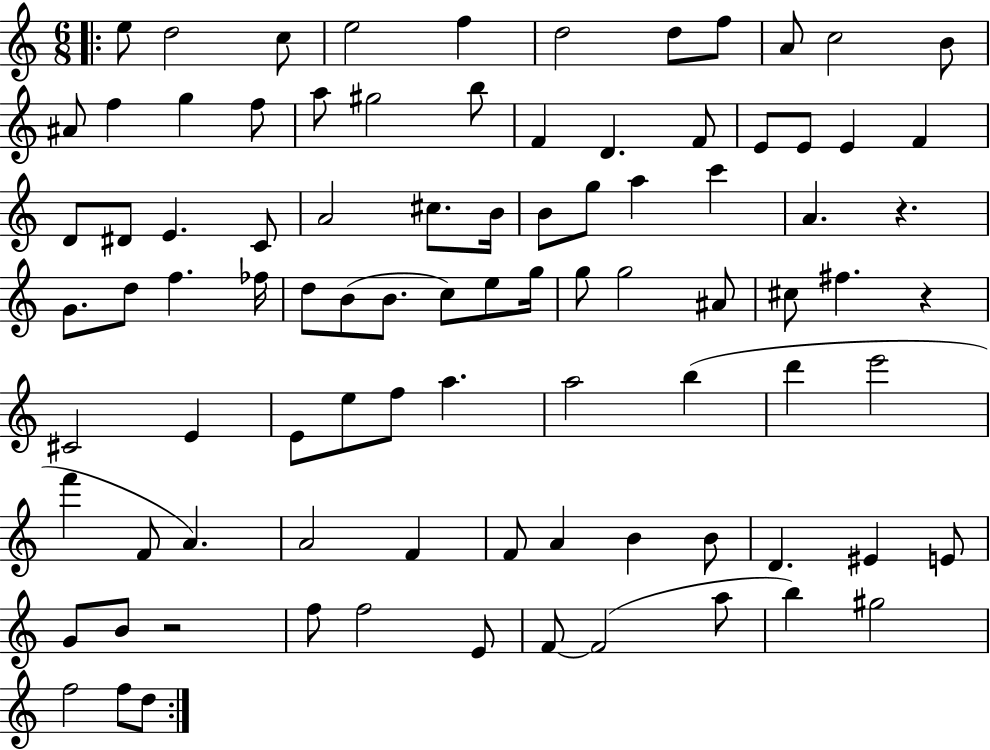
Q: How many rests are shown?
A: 3